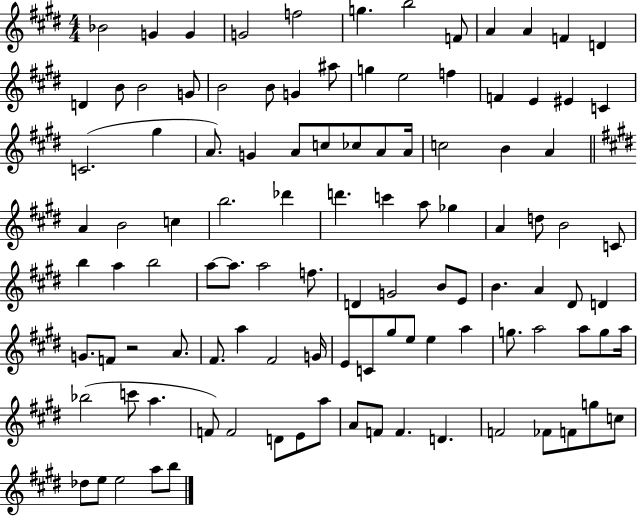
{
  \clef treble
  \numericTimeSignature
  \time 4/4
  \key e \major
  bes'2 g'4 g'4 | g'2 f''2 | g''4. b''2 f'8 | a'4 a'4 f'4 d'4 | \break d'4 b'8 b'2 g'8 | b'2 b'8 g'4 ais''8 | g''4 e''2 f''4 | f'4 e'4 eis'4 c'4 | \break c'2.( gis''4 | a'8.) g'4 a'8 c''8 ces''8 a'8 a'16 | c''2 b'4 a'4 | \bar "||" \break \key e \major a'4 b'2 c''4 | b''2. des'''4 | d'''4. c'''4 a''8 ges''4 | a'4 d''8 b'2 c'8 | \break b''4 a''4 b''2 | a''8~ a''8. a''2 f''8. | d'4 g'2 b'8 e'8 | b'4. a'4 dis'8 d'4 | \break g'8. f'8 r2 a'8. | fis'8. a''4 fis'2 g'16 | e'8 c'8 gis''8 e''8 e''4 a''4 | g''8. a''2 a''8 g''8 a''16 | \break bes''2( c'''8 a''4. | f'8) f'2 d'8 e'8 a''8 | a'8 f'8 f'4. d'4. | f'2 fes'8 f'8 g''8 c''8 | \break des''8 e''8 e''2 a''8 b''8 | \bar "|."
}